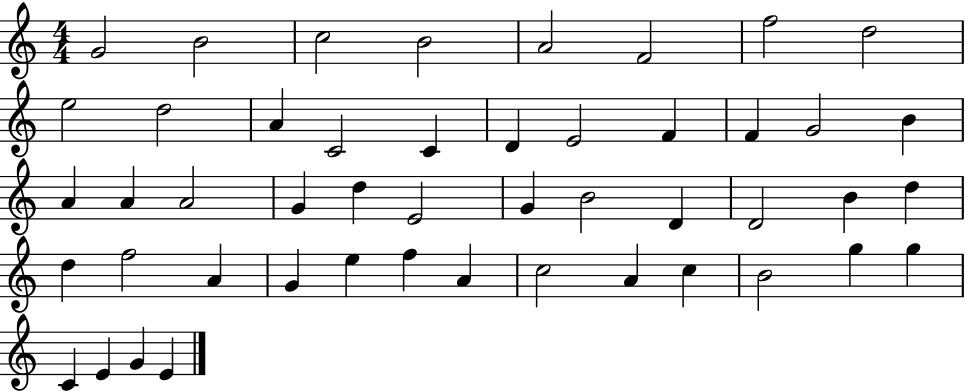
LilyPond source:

{
  \clef treble
  \numericTimeSignature
  \time 4/4
  \key c \major
  g'2 b'2 | c''2 b'2 | a'2 f'2 | f''2 d''2 | \break e''2 d''2 | a'4 c'2 c'4 | d'4 e'2 f'4 | f'4 g'2 b'4 | \break a'4 a'4 a'2 | g'4 d''4 e'2 | g'4 b'2 d'4 | d'2 b'4 d''4 | \break d''4 f''2 a'4 | g'4 e''4 f''4 a'4 | c''2 a'4 c''4 | b'2 g''4 g''4 | \break c'4 e'4 g'4 e'4 | \bar "|."
}